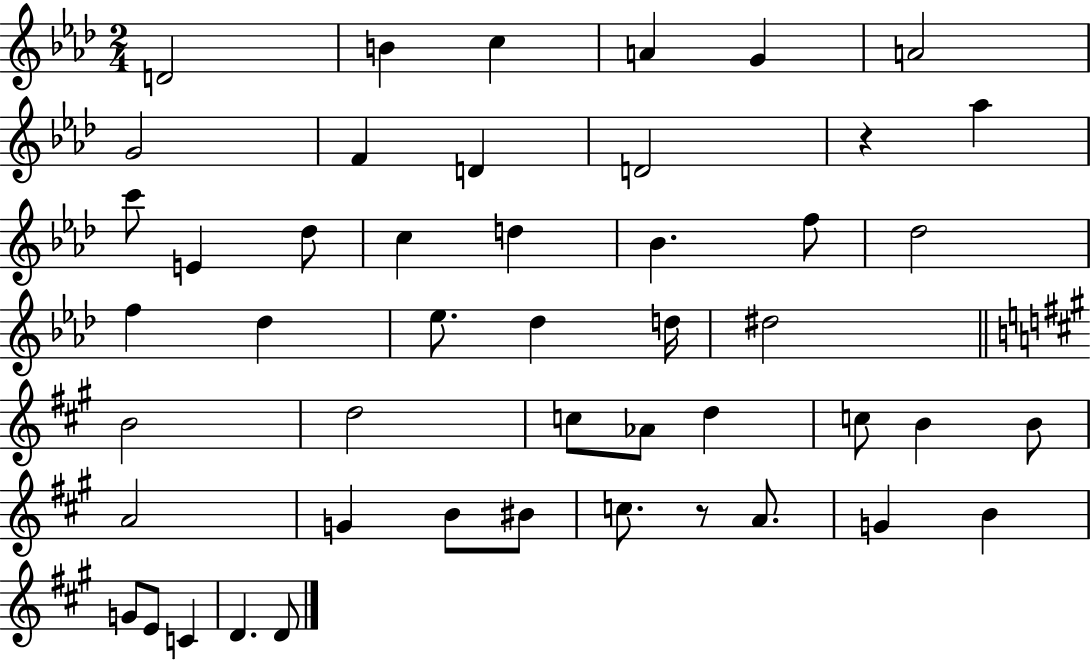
{
  \clef treble
  \numericTimeSignature
  \time 2/4
  \key aes \major
  d'2 | b'4 c''4 | a'4 g'4 | a'2 | \break g'2 | f'4 d'4 | d'2 | r4 aes''4 | \break c'''8 e'4 des''8 | c''4 d''4 | bes'4. f''8 | des''2 | \break f''4 des''4 | ees''8. des''4 d''16 | dis''2 | \bar "||" \break \key a \major b'2 | d''2 | c''8 aes'8 d''4 | c''8 b'4 b'8 | \break a'2 | g'4 b'8 bis'8 | c''8. r8 a'8. | g'4 b'4 | \break g'8 e'8 c'4 | d'4. d'8 | \bar "|."
}